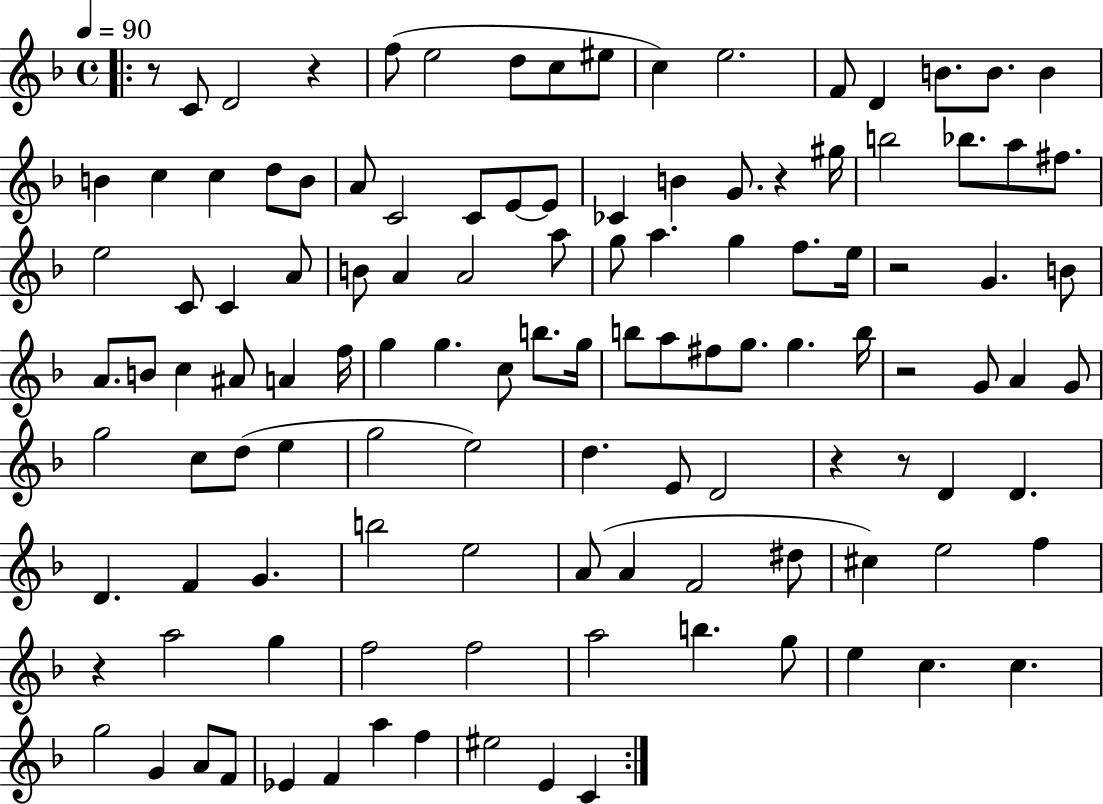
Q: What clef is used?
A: treble